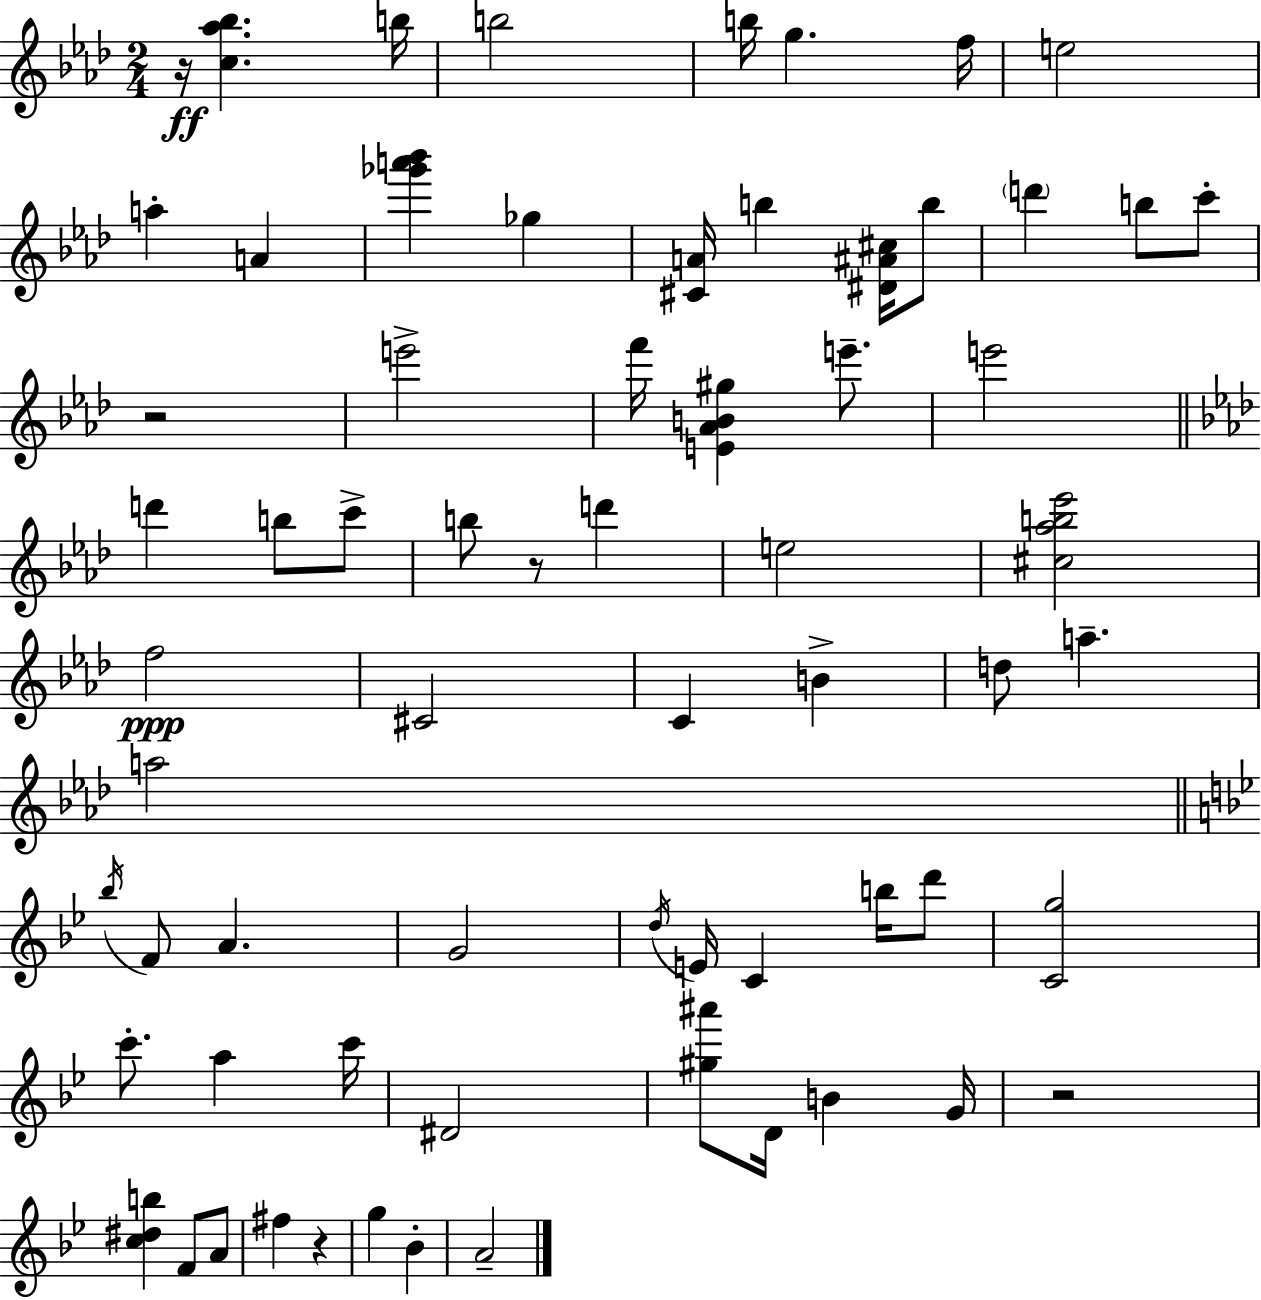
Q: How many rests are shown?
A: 5